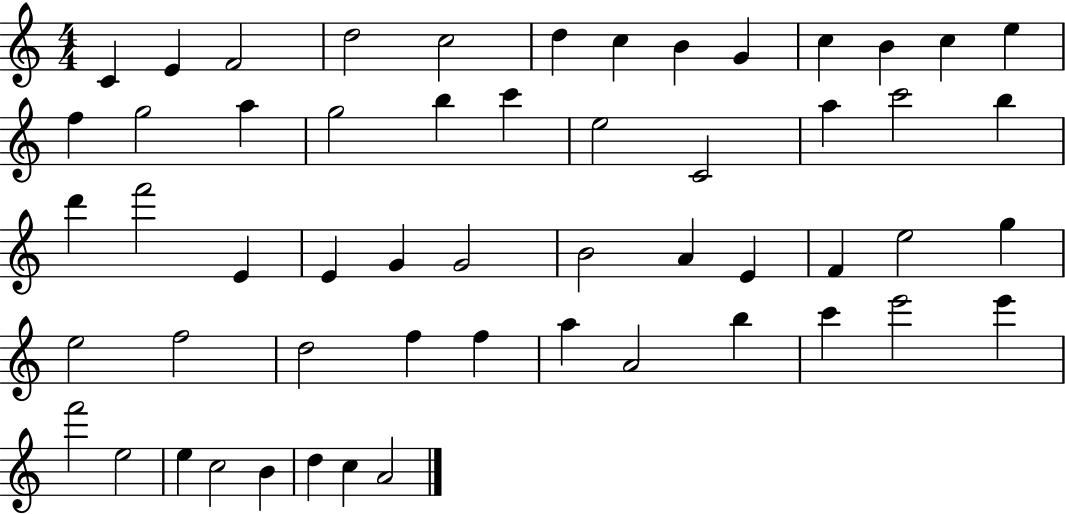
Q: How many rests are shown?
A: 0